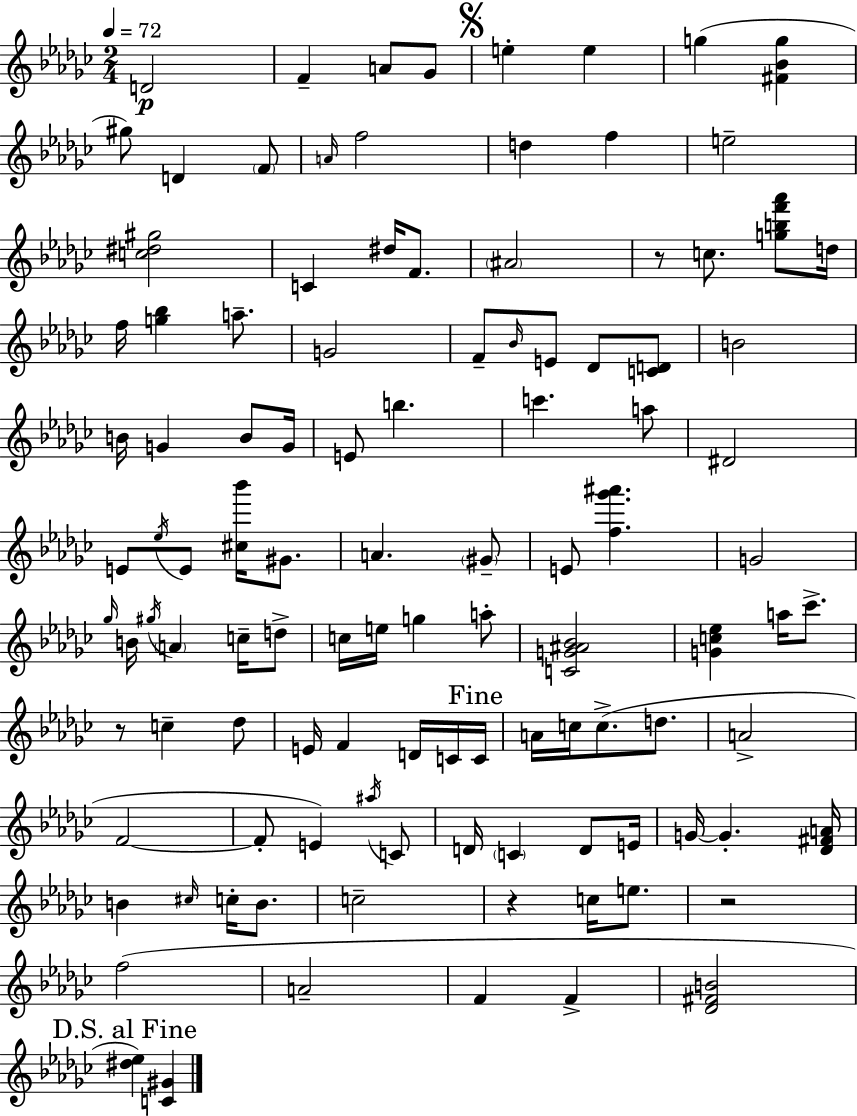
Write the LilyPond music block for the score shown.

{
  \clef treble
  \numericTimeSignature
  \time 2/4
  \key ees \minor
  \tempo 4 = 72
  d'2\p | f'4-- a'8 ges'8 | \mark \markup { \musicglyph "scripts.segno" } e''4-. e''4 | g''4( <fis' bes' g''>4 | \break gis''8) d'4 \parenthesize f'8 | \grace { a'16 } f''2 | d''4 f''4 | e''2-- | \break <c'' dis'' gis''>2 | c'4 dis''16 f'8. | \parenthesize ais'2 | r8 c''8. <g'' b'' f''' aes'''>8 d''16 | \break f''16 <g'' bes''>4 a''8.-- | g'2 | f'8-- \grace { bes'16 } e'8 des'8 <c' d'>8 | b'2 | \break b'16 g'4 b'8 g'16 | e'8 b''4. | c'''4. a''8 | dis'2 | \break e'8 \acciaccatura { ees''16 } e'8 <cis'' bes'''>16 gis'8. | a'4. \parenthesize gis'8-- | e'8 <f'' ges''' ais'''>4. | g'2 | \break \grace { ges''16 } b'16 \acciaccatura { gis''16 } \parenthesize a'4 c''16-- d''8-> | c''16 e''16 g''4 a''8-. | <c' g' ais' bes'>2 | <g' c'' ees''>4 a''16 ces'''8.-> | \break r8 c''4-- des''8 | e'16 f'4 d'16 c'16 c'16 | \once \override Score.RehearsalMark.break-visibility = #begin-of-line-invisible \once \override Score.RehearsalMark.self-alignment-X = #RIGHT \mark "Fine" a'16 c''16 c''8.->( d''8. | a'2-> | \break f'2~ | f'8-. e'4) \acciaccatura { ais''16 } c'8 | d'16 \parenthesize c'4 d'8 e'16 | g'16~ g'4.-. <des' fis' a'>16 | \break b'4 \grace { cis''16 } c''16-. b'8. | c''2-- | r4 c''16 e''8. | r2 | \break f''2( | a'2-- | f'4 f'4-> | <des' fis' b'>2 | \break <dis'' ees''>4) <c' gis'>4 | \once \override Score.RehearsalMark.break-visibility = #begin-of-line-invisible \once \override Score.RehearsalMark.self-alignment-X = #RIGHT \mark "D.S. al Fine" \bar "|."
}